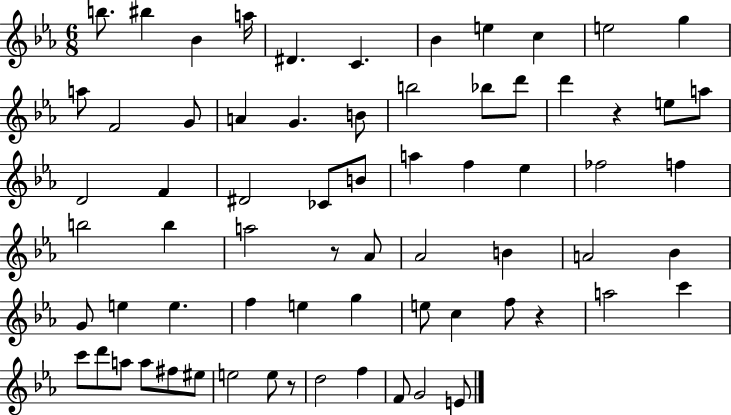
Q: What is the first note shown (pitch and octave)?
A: B5